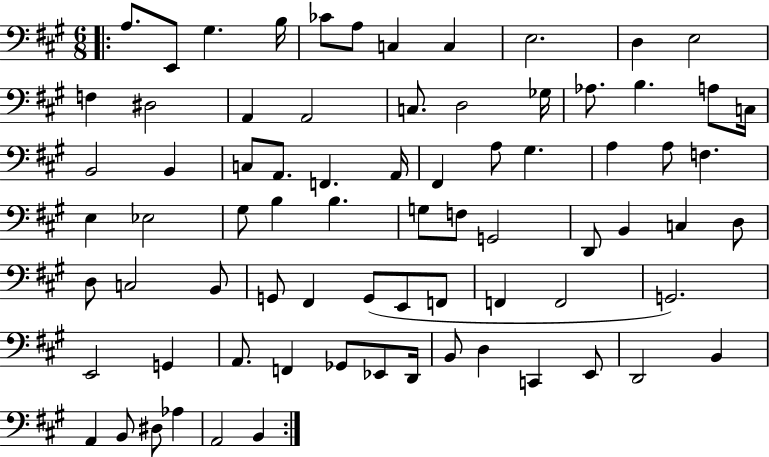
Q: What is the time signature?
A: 6/8